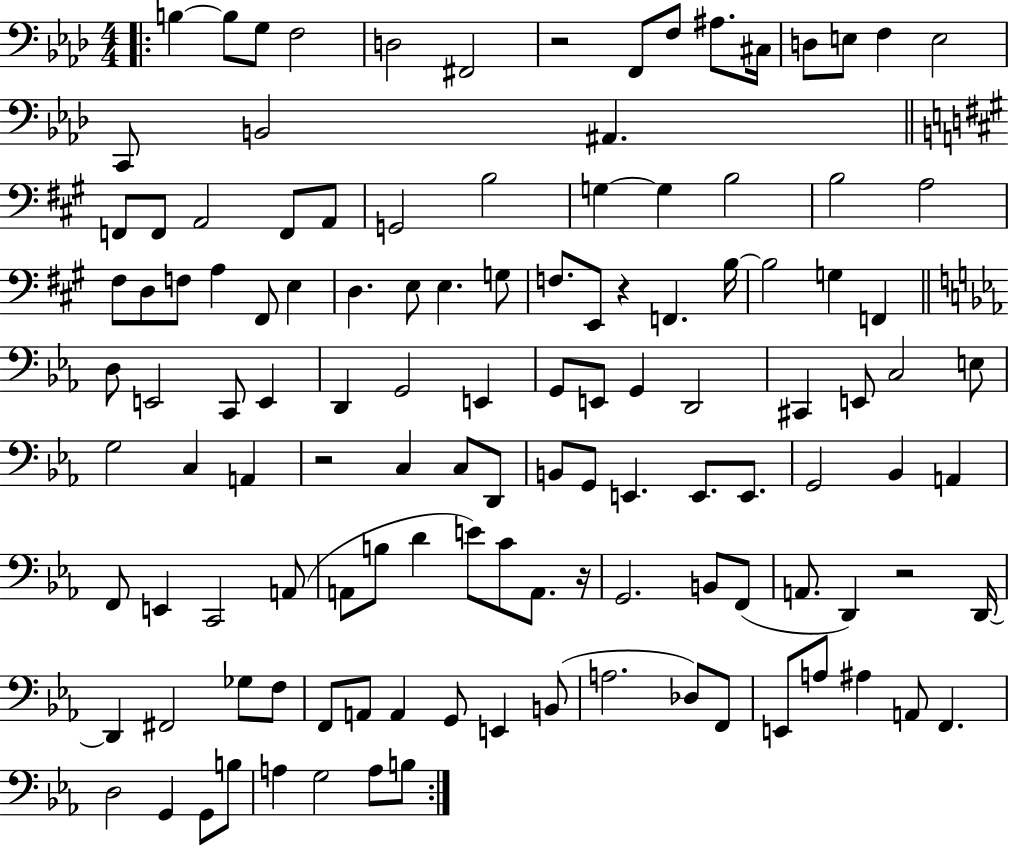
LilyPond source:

{
  \clef bass
  \numericTimeSignature
  \time 4/4
  \key aes \major
  \repeat volta 2 { \bar ".|:" b4~ b8 g8 f2 | d2 fis,2 | r2 f,8 f8 ais8. cis16 | d8 e8 f4 e2 | \break c,8 b,2 ais,4. | \bar "||" \break \key a \major f,8 f,8 a,2 f,8 a,8 | g,2 b2 | g4~ g4 b2 | b2 a2 | \break fis8 d8 f8 a4 fis,8 e4 | d4. e8 e4. g8 | f8. e,8 r4 f,4. b16~ | b2 g4 f,4 | \break \bar "||" \break \key ees \major d8 e,2 c,8 e,4 | d,4 g,2 e,4 | g,8 e,8 g,4 d,2 | cis,4 e,8 c2 e8 | \break g2 c4 a,4 | r2 c4 c8 d,8 | b,8 g,8 e,4. e,8. e,8. | g,2 bes,4 a,4 | \break f,8 e,4 c,2 a,8( | a,8 b8 d'4 e'8) c'8 a,8. r16 | g,2. b,8 f,8( | a,8. d,4) r2 d,16~ | \break d,4 fis,2 ges8 f8 | f,8 a,8 a,4 g,8 e,4 b,8( | a2. des8) f,8 | e,8 a8 ais4 a,8 f,4. | \break d2 g,4 g,8 b8 | a4 g2 a8 b8 | }
}